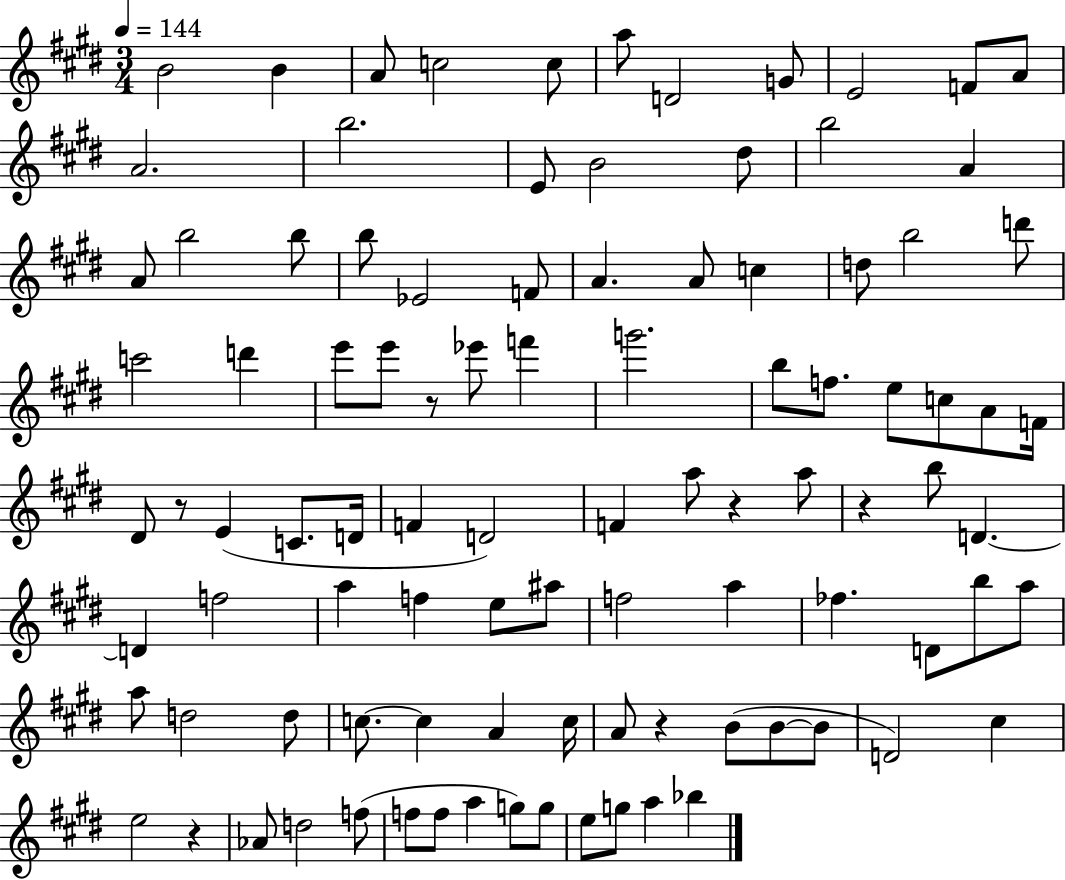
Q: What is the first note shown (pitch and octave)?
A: B4